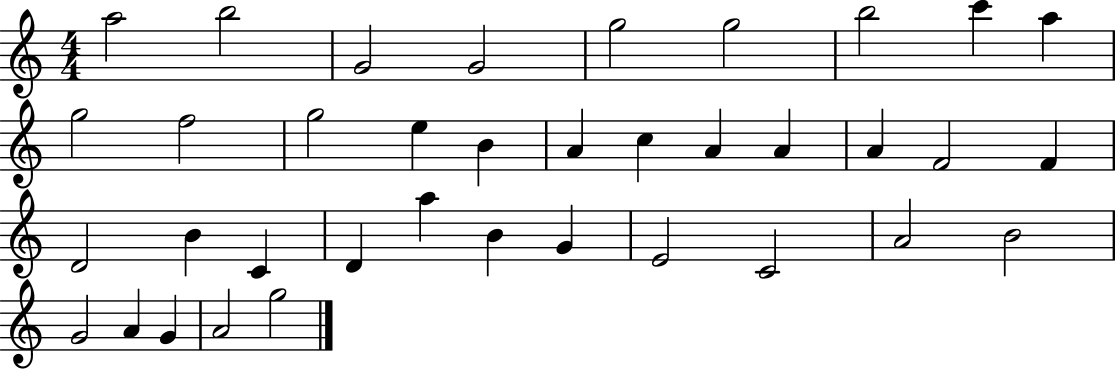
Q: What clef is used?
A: treble